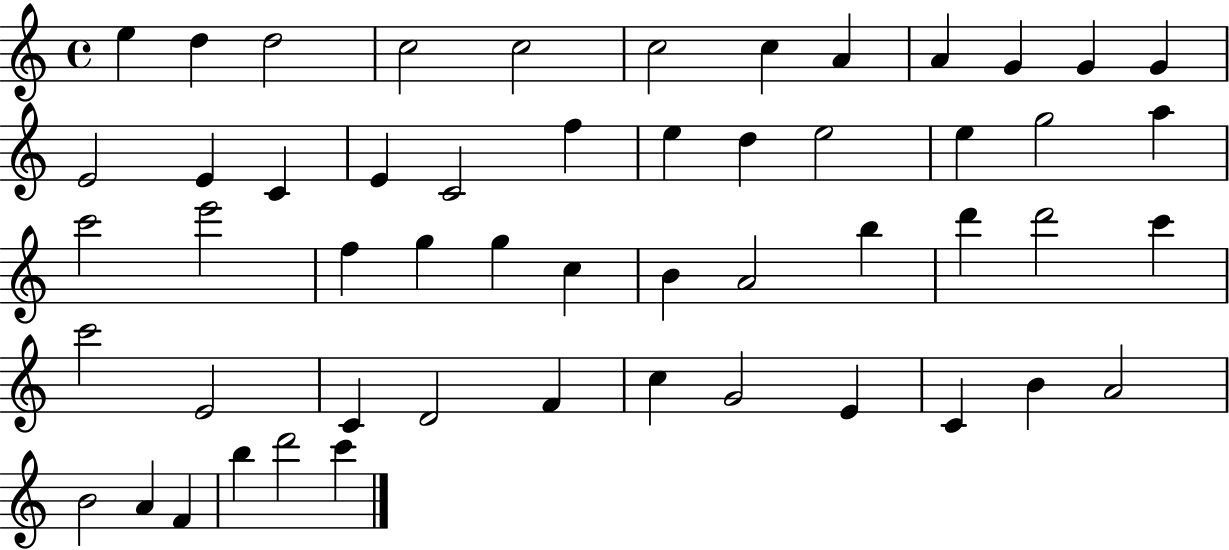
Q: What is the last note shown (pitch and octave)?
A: C6